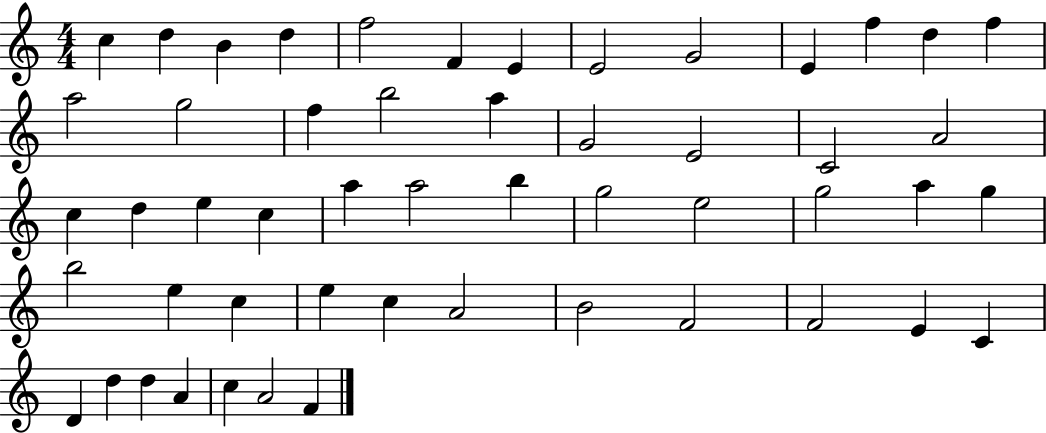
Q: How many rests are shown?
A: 0